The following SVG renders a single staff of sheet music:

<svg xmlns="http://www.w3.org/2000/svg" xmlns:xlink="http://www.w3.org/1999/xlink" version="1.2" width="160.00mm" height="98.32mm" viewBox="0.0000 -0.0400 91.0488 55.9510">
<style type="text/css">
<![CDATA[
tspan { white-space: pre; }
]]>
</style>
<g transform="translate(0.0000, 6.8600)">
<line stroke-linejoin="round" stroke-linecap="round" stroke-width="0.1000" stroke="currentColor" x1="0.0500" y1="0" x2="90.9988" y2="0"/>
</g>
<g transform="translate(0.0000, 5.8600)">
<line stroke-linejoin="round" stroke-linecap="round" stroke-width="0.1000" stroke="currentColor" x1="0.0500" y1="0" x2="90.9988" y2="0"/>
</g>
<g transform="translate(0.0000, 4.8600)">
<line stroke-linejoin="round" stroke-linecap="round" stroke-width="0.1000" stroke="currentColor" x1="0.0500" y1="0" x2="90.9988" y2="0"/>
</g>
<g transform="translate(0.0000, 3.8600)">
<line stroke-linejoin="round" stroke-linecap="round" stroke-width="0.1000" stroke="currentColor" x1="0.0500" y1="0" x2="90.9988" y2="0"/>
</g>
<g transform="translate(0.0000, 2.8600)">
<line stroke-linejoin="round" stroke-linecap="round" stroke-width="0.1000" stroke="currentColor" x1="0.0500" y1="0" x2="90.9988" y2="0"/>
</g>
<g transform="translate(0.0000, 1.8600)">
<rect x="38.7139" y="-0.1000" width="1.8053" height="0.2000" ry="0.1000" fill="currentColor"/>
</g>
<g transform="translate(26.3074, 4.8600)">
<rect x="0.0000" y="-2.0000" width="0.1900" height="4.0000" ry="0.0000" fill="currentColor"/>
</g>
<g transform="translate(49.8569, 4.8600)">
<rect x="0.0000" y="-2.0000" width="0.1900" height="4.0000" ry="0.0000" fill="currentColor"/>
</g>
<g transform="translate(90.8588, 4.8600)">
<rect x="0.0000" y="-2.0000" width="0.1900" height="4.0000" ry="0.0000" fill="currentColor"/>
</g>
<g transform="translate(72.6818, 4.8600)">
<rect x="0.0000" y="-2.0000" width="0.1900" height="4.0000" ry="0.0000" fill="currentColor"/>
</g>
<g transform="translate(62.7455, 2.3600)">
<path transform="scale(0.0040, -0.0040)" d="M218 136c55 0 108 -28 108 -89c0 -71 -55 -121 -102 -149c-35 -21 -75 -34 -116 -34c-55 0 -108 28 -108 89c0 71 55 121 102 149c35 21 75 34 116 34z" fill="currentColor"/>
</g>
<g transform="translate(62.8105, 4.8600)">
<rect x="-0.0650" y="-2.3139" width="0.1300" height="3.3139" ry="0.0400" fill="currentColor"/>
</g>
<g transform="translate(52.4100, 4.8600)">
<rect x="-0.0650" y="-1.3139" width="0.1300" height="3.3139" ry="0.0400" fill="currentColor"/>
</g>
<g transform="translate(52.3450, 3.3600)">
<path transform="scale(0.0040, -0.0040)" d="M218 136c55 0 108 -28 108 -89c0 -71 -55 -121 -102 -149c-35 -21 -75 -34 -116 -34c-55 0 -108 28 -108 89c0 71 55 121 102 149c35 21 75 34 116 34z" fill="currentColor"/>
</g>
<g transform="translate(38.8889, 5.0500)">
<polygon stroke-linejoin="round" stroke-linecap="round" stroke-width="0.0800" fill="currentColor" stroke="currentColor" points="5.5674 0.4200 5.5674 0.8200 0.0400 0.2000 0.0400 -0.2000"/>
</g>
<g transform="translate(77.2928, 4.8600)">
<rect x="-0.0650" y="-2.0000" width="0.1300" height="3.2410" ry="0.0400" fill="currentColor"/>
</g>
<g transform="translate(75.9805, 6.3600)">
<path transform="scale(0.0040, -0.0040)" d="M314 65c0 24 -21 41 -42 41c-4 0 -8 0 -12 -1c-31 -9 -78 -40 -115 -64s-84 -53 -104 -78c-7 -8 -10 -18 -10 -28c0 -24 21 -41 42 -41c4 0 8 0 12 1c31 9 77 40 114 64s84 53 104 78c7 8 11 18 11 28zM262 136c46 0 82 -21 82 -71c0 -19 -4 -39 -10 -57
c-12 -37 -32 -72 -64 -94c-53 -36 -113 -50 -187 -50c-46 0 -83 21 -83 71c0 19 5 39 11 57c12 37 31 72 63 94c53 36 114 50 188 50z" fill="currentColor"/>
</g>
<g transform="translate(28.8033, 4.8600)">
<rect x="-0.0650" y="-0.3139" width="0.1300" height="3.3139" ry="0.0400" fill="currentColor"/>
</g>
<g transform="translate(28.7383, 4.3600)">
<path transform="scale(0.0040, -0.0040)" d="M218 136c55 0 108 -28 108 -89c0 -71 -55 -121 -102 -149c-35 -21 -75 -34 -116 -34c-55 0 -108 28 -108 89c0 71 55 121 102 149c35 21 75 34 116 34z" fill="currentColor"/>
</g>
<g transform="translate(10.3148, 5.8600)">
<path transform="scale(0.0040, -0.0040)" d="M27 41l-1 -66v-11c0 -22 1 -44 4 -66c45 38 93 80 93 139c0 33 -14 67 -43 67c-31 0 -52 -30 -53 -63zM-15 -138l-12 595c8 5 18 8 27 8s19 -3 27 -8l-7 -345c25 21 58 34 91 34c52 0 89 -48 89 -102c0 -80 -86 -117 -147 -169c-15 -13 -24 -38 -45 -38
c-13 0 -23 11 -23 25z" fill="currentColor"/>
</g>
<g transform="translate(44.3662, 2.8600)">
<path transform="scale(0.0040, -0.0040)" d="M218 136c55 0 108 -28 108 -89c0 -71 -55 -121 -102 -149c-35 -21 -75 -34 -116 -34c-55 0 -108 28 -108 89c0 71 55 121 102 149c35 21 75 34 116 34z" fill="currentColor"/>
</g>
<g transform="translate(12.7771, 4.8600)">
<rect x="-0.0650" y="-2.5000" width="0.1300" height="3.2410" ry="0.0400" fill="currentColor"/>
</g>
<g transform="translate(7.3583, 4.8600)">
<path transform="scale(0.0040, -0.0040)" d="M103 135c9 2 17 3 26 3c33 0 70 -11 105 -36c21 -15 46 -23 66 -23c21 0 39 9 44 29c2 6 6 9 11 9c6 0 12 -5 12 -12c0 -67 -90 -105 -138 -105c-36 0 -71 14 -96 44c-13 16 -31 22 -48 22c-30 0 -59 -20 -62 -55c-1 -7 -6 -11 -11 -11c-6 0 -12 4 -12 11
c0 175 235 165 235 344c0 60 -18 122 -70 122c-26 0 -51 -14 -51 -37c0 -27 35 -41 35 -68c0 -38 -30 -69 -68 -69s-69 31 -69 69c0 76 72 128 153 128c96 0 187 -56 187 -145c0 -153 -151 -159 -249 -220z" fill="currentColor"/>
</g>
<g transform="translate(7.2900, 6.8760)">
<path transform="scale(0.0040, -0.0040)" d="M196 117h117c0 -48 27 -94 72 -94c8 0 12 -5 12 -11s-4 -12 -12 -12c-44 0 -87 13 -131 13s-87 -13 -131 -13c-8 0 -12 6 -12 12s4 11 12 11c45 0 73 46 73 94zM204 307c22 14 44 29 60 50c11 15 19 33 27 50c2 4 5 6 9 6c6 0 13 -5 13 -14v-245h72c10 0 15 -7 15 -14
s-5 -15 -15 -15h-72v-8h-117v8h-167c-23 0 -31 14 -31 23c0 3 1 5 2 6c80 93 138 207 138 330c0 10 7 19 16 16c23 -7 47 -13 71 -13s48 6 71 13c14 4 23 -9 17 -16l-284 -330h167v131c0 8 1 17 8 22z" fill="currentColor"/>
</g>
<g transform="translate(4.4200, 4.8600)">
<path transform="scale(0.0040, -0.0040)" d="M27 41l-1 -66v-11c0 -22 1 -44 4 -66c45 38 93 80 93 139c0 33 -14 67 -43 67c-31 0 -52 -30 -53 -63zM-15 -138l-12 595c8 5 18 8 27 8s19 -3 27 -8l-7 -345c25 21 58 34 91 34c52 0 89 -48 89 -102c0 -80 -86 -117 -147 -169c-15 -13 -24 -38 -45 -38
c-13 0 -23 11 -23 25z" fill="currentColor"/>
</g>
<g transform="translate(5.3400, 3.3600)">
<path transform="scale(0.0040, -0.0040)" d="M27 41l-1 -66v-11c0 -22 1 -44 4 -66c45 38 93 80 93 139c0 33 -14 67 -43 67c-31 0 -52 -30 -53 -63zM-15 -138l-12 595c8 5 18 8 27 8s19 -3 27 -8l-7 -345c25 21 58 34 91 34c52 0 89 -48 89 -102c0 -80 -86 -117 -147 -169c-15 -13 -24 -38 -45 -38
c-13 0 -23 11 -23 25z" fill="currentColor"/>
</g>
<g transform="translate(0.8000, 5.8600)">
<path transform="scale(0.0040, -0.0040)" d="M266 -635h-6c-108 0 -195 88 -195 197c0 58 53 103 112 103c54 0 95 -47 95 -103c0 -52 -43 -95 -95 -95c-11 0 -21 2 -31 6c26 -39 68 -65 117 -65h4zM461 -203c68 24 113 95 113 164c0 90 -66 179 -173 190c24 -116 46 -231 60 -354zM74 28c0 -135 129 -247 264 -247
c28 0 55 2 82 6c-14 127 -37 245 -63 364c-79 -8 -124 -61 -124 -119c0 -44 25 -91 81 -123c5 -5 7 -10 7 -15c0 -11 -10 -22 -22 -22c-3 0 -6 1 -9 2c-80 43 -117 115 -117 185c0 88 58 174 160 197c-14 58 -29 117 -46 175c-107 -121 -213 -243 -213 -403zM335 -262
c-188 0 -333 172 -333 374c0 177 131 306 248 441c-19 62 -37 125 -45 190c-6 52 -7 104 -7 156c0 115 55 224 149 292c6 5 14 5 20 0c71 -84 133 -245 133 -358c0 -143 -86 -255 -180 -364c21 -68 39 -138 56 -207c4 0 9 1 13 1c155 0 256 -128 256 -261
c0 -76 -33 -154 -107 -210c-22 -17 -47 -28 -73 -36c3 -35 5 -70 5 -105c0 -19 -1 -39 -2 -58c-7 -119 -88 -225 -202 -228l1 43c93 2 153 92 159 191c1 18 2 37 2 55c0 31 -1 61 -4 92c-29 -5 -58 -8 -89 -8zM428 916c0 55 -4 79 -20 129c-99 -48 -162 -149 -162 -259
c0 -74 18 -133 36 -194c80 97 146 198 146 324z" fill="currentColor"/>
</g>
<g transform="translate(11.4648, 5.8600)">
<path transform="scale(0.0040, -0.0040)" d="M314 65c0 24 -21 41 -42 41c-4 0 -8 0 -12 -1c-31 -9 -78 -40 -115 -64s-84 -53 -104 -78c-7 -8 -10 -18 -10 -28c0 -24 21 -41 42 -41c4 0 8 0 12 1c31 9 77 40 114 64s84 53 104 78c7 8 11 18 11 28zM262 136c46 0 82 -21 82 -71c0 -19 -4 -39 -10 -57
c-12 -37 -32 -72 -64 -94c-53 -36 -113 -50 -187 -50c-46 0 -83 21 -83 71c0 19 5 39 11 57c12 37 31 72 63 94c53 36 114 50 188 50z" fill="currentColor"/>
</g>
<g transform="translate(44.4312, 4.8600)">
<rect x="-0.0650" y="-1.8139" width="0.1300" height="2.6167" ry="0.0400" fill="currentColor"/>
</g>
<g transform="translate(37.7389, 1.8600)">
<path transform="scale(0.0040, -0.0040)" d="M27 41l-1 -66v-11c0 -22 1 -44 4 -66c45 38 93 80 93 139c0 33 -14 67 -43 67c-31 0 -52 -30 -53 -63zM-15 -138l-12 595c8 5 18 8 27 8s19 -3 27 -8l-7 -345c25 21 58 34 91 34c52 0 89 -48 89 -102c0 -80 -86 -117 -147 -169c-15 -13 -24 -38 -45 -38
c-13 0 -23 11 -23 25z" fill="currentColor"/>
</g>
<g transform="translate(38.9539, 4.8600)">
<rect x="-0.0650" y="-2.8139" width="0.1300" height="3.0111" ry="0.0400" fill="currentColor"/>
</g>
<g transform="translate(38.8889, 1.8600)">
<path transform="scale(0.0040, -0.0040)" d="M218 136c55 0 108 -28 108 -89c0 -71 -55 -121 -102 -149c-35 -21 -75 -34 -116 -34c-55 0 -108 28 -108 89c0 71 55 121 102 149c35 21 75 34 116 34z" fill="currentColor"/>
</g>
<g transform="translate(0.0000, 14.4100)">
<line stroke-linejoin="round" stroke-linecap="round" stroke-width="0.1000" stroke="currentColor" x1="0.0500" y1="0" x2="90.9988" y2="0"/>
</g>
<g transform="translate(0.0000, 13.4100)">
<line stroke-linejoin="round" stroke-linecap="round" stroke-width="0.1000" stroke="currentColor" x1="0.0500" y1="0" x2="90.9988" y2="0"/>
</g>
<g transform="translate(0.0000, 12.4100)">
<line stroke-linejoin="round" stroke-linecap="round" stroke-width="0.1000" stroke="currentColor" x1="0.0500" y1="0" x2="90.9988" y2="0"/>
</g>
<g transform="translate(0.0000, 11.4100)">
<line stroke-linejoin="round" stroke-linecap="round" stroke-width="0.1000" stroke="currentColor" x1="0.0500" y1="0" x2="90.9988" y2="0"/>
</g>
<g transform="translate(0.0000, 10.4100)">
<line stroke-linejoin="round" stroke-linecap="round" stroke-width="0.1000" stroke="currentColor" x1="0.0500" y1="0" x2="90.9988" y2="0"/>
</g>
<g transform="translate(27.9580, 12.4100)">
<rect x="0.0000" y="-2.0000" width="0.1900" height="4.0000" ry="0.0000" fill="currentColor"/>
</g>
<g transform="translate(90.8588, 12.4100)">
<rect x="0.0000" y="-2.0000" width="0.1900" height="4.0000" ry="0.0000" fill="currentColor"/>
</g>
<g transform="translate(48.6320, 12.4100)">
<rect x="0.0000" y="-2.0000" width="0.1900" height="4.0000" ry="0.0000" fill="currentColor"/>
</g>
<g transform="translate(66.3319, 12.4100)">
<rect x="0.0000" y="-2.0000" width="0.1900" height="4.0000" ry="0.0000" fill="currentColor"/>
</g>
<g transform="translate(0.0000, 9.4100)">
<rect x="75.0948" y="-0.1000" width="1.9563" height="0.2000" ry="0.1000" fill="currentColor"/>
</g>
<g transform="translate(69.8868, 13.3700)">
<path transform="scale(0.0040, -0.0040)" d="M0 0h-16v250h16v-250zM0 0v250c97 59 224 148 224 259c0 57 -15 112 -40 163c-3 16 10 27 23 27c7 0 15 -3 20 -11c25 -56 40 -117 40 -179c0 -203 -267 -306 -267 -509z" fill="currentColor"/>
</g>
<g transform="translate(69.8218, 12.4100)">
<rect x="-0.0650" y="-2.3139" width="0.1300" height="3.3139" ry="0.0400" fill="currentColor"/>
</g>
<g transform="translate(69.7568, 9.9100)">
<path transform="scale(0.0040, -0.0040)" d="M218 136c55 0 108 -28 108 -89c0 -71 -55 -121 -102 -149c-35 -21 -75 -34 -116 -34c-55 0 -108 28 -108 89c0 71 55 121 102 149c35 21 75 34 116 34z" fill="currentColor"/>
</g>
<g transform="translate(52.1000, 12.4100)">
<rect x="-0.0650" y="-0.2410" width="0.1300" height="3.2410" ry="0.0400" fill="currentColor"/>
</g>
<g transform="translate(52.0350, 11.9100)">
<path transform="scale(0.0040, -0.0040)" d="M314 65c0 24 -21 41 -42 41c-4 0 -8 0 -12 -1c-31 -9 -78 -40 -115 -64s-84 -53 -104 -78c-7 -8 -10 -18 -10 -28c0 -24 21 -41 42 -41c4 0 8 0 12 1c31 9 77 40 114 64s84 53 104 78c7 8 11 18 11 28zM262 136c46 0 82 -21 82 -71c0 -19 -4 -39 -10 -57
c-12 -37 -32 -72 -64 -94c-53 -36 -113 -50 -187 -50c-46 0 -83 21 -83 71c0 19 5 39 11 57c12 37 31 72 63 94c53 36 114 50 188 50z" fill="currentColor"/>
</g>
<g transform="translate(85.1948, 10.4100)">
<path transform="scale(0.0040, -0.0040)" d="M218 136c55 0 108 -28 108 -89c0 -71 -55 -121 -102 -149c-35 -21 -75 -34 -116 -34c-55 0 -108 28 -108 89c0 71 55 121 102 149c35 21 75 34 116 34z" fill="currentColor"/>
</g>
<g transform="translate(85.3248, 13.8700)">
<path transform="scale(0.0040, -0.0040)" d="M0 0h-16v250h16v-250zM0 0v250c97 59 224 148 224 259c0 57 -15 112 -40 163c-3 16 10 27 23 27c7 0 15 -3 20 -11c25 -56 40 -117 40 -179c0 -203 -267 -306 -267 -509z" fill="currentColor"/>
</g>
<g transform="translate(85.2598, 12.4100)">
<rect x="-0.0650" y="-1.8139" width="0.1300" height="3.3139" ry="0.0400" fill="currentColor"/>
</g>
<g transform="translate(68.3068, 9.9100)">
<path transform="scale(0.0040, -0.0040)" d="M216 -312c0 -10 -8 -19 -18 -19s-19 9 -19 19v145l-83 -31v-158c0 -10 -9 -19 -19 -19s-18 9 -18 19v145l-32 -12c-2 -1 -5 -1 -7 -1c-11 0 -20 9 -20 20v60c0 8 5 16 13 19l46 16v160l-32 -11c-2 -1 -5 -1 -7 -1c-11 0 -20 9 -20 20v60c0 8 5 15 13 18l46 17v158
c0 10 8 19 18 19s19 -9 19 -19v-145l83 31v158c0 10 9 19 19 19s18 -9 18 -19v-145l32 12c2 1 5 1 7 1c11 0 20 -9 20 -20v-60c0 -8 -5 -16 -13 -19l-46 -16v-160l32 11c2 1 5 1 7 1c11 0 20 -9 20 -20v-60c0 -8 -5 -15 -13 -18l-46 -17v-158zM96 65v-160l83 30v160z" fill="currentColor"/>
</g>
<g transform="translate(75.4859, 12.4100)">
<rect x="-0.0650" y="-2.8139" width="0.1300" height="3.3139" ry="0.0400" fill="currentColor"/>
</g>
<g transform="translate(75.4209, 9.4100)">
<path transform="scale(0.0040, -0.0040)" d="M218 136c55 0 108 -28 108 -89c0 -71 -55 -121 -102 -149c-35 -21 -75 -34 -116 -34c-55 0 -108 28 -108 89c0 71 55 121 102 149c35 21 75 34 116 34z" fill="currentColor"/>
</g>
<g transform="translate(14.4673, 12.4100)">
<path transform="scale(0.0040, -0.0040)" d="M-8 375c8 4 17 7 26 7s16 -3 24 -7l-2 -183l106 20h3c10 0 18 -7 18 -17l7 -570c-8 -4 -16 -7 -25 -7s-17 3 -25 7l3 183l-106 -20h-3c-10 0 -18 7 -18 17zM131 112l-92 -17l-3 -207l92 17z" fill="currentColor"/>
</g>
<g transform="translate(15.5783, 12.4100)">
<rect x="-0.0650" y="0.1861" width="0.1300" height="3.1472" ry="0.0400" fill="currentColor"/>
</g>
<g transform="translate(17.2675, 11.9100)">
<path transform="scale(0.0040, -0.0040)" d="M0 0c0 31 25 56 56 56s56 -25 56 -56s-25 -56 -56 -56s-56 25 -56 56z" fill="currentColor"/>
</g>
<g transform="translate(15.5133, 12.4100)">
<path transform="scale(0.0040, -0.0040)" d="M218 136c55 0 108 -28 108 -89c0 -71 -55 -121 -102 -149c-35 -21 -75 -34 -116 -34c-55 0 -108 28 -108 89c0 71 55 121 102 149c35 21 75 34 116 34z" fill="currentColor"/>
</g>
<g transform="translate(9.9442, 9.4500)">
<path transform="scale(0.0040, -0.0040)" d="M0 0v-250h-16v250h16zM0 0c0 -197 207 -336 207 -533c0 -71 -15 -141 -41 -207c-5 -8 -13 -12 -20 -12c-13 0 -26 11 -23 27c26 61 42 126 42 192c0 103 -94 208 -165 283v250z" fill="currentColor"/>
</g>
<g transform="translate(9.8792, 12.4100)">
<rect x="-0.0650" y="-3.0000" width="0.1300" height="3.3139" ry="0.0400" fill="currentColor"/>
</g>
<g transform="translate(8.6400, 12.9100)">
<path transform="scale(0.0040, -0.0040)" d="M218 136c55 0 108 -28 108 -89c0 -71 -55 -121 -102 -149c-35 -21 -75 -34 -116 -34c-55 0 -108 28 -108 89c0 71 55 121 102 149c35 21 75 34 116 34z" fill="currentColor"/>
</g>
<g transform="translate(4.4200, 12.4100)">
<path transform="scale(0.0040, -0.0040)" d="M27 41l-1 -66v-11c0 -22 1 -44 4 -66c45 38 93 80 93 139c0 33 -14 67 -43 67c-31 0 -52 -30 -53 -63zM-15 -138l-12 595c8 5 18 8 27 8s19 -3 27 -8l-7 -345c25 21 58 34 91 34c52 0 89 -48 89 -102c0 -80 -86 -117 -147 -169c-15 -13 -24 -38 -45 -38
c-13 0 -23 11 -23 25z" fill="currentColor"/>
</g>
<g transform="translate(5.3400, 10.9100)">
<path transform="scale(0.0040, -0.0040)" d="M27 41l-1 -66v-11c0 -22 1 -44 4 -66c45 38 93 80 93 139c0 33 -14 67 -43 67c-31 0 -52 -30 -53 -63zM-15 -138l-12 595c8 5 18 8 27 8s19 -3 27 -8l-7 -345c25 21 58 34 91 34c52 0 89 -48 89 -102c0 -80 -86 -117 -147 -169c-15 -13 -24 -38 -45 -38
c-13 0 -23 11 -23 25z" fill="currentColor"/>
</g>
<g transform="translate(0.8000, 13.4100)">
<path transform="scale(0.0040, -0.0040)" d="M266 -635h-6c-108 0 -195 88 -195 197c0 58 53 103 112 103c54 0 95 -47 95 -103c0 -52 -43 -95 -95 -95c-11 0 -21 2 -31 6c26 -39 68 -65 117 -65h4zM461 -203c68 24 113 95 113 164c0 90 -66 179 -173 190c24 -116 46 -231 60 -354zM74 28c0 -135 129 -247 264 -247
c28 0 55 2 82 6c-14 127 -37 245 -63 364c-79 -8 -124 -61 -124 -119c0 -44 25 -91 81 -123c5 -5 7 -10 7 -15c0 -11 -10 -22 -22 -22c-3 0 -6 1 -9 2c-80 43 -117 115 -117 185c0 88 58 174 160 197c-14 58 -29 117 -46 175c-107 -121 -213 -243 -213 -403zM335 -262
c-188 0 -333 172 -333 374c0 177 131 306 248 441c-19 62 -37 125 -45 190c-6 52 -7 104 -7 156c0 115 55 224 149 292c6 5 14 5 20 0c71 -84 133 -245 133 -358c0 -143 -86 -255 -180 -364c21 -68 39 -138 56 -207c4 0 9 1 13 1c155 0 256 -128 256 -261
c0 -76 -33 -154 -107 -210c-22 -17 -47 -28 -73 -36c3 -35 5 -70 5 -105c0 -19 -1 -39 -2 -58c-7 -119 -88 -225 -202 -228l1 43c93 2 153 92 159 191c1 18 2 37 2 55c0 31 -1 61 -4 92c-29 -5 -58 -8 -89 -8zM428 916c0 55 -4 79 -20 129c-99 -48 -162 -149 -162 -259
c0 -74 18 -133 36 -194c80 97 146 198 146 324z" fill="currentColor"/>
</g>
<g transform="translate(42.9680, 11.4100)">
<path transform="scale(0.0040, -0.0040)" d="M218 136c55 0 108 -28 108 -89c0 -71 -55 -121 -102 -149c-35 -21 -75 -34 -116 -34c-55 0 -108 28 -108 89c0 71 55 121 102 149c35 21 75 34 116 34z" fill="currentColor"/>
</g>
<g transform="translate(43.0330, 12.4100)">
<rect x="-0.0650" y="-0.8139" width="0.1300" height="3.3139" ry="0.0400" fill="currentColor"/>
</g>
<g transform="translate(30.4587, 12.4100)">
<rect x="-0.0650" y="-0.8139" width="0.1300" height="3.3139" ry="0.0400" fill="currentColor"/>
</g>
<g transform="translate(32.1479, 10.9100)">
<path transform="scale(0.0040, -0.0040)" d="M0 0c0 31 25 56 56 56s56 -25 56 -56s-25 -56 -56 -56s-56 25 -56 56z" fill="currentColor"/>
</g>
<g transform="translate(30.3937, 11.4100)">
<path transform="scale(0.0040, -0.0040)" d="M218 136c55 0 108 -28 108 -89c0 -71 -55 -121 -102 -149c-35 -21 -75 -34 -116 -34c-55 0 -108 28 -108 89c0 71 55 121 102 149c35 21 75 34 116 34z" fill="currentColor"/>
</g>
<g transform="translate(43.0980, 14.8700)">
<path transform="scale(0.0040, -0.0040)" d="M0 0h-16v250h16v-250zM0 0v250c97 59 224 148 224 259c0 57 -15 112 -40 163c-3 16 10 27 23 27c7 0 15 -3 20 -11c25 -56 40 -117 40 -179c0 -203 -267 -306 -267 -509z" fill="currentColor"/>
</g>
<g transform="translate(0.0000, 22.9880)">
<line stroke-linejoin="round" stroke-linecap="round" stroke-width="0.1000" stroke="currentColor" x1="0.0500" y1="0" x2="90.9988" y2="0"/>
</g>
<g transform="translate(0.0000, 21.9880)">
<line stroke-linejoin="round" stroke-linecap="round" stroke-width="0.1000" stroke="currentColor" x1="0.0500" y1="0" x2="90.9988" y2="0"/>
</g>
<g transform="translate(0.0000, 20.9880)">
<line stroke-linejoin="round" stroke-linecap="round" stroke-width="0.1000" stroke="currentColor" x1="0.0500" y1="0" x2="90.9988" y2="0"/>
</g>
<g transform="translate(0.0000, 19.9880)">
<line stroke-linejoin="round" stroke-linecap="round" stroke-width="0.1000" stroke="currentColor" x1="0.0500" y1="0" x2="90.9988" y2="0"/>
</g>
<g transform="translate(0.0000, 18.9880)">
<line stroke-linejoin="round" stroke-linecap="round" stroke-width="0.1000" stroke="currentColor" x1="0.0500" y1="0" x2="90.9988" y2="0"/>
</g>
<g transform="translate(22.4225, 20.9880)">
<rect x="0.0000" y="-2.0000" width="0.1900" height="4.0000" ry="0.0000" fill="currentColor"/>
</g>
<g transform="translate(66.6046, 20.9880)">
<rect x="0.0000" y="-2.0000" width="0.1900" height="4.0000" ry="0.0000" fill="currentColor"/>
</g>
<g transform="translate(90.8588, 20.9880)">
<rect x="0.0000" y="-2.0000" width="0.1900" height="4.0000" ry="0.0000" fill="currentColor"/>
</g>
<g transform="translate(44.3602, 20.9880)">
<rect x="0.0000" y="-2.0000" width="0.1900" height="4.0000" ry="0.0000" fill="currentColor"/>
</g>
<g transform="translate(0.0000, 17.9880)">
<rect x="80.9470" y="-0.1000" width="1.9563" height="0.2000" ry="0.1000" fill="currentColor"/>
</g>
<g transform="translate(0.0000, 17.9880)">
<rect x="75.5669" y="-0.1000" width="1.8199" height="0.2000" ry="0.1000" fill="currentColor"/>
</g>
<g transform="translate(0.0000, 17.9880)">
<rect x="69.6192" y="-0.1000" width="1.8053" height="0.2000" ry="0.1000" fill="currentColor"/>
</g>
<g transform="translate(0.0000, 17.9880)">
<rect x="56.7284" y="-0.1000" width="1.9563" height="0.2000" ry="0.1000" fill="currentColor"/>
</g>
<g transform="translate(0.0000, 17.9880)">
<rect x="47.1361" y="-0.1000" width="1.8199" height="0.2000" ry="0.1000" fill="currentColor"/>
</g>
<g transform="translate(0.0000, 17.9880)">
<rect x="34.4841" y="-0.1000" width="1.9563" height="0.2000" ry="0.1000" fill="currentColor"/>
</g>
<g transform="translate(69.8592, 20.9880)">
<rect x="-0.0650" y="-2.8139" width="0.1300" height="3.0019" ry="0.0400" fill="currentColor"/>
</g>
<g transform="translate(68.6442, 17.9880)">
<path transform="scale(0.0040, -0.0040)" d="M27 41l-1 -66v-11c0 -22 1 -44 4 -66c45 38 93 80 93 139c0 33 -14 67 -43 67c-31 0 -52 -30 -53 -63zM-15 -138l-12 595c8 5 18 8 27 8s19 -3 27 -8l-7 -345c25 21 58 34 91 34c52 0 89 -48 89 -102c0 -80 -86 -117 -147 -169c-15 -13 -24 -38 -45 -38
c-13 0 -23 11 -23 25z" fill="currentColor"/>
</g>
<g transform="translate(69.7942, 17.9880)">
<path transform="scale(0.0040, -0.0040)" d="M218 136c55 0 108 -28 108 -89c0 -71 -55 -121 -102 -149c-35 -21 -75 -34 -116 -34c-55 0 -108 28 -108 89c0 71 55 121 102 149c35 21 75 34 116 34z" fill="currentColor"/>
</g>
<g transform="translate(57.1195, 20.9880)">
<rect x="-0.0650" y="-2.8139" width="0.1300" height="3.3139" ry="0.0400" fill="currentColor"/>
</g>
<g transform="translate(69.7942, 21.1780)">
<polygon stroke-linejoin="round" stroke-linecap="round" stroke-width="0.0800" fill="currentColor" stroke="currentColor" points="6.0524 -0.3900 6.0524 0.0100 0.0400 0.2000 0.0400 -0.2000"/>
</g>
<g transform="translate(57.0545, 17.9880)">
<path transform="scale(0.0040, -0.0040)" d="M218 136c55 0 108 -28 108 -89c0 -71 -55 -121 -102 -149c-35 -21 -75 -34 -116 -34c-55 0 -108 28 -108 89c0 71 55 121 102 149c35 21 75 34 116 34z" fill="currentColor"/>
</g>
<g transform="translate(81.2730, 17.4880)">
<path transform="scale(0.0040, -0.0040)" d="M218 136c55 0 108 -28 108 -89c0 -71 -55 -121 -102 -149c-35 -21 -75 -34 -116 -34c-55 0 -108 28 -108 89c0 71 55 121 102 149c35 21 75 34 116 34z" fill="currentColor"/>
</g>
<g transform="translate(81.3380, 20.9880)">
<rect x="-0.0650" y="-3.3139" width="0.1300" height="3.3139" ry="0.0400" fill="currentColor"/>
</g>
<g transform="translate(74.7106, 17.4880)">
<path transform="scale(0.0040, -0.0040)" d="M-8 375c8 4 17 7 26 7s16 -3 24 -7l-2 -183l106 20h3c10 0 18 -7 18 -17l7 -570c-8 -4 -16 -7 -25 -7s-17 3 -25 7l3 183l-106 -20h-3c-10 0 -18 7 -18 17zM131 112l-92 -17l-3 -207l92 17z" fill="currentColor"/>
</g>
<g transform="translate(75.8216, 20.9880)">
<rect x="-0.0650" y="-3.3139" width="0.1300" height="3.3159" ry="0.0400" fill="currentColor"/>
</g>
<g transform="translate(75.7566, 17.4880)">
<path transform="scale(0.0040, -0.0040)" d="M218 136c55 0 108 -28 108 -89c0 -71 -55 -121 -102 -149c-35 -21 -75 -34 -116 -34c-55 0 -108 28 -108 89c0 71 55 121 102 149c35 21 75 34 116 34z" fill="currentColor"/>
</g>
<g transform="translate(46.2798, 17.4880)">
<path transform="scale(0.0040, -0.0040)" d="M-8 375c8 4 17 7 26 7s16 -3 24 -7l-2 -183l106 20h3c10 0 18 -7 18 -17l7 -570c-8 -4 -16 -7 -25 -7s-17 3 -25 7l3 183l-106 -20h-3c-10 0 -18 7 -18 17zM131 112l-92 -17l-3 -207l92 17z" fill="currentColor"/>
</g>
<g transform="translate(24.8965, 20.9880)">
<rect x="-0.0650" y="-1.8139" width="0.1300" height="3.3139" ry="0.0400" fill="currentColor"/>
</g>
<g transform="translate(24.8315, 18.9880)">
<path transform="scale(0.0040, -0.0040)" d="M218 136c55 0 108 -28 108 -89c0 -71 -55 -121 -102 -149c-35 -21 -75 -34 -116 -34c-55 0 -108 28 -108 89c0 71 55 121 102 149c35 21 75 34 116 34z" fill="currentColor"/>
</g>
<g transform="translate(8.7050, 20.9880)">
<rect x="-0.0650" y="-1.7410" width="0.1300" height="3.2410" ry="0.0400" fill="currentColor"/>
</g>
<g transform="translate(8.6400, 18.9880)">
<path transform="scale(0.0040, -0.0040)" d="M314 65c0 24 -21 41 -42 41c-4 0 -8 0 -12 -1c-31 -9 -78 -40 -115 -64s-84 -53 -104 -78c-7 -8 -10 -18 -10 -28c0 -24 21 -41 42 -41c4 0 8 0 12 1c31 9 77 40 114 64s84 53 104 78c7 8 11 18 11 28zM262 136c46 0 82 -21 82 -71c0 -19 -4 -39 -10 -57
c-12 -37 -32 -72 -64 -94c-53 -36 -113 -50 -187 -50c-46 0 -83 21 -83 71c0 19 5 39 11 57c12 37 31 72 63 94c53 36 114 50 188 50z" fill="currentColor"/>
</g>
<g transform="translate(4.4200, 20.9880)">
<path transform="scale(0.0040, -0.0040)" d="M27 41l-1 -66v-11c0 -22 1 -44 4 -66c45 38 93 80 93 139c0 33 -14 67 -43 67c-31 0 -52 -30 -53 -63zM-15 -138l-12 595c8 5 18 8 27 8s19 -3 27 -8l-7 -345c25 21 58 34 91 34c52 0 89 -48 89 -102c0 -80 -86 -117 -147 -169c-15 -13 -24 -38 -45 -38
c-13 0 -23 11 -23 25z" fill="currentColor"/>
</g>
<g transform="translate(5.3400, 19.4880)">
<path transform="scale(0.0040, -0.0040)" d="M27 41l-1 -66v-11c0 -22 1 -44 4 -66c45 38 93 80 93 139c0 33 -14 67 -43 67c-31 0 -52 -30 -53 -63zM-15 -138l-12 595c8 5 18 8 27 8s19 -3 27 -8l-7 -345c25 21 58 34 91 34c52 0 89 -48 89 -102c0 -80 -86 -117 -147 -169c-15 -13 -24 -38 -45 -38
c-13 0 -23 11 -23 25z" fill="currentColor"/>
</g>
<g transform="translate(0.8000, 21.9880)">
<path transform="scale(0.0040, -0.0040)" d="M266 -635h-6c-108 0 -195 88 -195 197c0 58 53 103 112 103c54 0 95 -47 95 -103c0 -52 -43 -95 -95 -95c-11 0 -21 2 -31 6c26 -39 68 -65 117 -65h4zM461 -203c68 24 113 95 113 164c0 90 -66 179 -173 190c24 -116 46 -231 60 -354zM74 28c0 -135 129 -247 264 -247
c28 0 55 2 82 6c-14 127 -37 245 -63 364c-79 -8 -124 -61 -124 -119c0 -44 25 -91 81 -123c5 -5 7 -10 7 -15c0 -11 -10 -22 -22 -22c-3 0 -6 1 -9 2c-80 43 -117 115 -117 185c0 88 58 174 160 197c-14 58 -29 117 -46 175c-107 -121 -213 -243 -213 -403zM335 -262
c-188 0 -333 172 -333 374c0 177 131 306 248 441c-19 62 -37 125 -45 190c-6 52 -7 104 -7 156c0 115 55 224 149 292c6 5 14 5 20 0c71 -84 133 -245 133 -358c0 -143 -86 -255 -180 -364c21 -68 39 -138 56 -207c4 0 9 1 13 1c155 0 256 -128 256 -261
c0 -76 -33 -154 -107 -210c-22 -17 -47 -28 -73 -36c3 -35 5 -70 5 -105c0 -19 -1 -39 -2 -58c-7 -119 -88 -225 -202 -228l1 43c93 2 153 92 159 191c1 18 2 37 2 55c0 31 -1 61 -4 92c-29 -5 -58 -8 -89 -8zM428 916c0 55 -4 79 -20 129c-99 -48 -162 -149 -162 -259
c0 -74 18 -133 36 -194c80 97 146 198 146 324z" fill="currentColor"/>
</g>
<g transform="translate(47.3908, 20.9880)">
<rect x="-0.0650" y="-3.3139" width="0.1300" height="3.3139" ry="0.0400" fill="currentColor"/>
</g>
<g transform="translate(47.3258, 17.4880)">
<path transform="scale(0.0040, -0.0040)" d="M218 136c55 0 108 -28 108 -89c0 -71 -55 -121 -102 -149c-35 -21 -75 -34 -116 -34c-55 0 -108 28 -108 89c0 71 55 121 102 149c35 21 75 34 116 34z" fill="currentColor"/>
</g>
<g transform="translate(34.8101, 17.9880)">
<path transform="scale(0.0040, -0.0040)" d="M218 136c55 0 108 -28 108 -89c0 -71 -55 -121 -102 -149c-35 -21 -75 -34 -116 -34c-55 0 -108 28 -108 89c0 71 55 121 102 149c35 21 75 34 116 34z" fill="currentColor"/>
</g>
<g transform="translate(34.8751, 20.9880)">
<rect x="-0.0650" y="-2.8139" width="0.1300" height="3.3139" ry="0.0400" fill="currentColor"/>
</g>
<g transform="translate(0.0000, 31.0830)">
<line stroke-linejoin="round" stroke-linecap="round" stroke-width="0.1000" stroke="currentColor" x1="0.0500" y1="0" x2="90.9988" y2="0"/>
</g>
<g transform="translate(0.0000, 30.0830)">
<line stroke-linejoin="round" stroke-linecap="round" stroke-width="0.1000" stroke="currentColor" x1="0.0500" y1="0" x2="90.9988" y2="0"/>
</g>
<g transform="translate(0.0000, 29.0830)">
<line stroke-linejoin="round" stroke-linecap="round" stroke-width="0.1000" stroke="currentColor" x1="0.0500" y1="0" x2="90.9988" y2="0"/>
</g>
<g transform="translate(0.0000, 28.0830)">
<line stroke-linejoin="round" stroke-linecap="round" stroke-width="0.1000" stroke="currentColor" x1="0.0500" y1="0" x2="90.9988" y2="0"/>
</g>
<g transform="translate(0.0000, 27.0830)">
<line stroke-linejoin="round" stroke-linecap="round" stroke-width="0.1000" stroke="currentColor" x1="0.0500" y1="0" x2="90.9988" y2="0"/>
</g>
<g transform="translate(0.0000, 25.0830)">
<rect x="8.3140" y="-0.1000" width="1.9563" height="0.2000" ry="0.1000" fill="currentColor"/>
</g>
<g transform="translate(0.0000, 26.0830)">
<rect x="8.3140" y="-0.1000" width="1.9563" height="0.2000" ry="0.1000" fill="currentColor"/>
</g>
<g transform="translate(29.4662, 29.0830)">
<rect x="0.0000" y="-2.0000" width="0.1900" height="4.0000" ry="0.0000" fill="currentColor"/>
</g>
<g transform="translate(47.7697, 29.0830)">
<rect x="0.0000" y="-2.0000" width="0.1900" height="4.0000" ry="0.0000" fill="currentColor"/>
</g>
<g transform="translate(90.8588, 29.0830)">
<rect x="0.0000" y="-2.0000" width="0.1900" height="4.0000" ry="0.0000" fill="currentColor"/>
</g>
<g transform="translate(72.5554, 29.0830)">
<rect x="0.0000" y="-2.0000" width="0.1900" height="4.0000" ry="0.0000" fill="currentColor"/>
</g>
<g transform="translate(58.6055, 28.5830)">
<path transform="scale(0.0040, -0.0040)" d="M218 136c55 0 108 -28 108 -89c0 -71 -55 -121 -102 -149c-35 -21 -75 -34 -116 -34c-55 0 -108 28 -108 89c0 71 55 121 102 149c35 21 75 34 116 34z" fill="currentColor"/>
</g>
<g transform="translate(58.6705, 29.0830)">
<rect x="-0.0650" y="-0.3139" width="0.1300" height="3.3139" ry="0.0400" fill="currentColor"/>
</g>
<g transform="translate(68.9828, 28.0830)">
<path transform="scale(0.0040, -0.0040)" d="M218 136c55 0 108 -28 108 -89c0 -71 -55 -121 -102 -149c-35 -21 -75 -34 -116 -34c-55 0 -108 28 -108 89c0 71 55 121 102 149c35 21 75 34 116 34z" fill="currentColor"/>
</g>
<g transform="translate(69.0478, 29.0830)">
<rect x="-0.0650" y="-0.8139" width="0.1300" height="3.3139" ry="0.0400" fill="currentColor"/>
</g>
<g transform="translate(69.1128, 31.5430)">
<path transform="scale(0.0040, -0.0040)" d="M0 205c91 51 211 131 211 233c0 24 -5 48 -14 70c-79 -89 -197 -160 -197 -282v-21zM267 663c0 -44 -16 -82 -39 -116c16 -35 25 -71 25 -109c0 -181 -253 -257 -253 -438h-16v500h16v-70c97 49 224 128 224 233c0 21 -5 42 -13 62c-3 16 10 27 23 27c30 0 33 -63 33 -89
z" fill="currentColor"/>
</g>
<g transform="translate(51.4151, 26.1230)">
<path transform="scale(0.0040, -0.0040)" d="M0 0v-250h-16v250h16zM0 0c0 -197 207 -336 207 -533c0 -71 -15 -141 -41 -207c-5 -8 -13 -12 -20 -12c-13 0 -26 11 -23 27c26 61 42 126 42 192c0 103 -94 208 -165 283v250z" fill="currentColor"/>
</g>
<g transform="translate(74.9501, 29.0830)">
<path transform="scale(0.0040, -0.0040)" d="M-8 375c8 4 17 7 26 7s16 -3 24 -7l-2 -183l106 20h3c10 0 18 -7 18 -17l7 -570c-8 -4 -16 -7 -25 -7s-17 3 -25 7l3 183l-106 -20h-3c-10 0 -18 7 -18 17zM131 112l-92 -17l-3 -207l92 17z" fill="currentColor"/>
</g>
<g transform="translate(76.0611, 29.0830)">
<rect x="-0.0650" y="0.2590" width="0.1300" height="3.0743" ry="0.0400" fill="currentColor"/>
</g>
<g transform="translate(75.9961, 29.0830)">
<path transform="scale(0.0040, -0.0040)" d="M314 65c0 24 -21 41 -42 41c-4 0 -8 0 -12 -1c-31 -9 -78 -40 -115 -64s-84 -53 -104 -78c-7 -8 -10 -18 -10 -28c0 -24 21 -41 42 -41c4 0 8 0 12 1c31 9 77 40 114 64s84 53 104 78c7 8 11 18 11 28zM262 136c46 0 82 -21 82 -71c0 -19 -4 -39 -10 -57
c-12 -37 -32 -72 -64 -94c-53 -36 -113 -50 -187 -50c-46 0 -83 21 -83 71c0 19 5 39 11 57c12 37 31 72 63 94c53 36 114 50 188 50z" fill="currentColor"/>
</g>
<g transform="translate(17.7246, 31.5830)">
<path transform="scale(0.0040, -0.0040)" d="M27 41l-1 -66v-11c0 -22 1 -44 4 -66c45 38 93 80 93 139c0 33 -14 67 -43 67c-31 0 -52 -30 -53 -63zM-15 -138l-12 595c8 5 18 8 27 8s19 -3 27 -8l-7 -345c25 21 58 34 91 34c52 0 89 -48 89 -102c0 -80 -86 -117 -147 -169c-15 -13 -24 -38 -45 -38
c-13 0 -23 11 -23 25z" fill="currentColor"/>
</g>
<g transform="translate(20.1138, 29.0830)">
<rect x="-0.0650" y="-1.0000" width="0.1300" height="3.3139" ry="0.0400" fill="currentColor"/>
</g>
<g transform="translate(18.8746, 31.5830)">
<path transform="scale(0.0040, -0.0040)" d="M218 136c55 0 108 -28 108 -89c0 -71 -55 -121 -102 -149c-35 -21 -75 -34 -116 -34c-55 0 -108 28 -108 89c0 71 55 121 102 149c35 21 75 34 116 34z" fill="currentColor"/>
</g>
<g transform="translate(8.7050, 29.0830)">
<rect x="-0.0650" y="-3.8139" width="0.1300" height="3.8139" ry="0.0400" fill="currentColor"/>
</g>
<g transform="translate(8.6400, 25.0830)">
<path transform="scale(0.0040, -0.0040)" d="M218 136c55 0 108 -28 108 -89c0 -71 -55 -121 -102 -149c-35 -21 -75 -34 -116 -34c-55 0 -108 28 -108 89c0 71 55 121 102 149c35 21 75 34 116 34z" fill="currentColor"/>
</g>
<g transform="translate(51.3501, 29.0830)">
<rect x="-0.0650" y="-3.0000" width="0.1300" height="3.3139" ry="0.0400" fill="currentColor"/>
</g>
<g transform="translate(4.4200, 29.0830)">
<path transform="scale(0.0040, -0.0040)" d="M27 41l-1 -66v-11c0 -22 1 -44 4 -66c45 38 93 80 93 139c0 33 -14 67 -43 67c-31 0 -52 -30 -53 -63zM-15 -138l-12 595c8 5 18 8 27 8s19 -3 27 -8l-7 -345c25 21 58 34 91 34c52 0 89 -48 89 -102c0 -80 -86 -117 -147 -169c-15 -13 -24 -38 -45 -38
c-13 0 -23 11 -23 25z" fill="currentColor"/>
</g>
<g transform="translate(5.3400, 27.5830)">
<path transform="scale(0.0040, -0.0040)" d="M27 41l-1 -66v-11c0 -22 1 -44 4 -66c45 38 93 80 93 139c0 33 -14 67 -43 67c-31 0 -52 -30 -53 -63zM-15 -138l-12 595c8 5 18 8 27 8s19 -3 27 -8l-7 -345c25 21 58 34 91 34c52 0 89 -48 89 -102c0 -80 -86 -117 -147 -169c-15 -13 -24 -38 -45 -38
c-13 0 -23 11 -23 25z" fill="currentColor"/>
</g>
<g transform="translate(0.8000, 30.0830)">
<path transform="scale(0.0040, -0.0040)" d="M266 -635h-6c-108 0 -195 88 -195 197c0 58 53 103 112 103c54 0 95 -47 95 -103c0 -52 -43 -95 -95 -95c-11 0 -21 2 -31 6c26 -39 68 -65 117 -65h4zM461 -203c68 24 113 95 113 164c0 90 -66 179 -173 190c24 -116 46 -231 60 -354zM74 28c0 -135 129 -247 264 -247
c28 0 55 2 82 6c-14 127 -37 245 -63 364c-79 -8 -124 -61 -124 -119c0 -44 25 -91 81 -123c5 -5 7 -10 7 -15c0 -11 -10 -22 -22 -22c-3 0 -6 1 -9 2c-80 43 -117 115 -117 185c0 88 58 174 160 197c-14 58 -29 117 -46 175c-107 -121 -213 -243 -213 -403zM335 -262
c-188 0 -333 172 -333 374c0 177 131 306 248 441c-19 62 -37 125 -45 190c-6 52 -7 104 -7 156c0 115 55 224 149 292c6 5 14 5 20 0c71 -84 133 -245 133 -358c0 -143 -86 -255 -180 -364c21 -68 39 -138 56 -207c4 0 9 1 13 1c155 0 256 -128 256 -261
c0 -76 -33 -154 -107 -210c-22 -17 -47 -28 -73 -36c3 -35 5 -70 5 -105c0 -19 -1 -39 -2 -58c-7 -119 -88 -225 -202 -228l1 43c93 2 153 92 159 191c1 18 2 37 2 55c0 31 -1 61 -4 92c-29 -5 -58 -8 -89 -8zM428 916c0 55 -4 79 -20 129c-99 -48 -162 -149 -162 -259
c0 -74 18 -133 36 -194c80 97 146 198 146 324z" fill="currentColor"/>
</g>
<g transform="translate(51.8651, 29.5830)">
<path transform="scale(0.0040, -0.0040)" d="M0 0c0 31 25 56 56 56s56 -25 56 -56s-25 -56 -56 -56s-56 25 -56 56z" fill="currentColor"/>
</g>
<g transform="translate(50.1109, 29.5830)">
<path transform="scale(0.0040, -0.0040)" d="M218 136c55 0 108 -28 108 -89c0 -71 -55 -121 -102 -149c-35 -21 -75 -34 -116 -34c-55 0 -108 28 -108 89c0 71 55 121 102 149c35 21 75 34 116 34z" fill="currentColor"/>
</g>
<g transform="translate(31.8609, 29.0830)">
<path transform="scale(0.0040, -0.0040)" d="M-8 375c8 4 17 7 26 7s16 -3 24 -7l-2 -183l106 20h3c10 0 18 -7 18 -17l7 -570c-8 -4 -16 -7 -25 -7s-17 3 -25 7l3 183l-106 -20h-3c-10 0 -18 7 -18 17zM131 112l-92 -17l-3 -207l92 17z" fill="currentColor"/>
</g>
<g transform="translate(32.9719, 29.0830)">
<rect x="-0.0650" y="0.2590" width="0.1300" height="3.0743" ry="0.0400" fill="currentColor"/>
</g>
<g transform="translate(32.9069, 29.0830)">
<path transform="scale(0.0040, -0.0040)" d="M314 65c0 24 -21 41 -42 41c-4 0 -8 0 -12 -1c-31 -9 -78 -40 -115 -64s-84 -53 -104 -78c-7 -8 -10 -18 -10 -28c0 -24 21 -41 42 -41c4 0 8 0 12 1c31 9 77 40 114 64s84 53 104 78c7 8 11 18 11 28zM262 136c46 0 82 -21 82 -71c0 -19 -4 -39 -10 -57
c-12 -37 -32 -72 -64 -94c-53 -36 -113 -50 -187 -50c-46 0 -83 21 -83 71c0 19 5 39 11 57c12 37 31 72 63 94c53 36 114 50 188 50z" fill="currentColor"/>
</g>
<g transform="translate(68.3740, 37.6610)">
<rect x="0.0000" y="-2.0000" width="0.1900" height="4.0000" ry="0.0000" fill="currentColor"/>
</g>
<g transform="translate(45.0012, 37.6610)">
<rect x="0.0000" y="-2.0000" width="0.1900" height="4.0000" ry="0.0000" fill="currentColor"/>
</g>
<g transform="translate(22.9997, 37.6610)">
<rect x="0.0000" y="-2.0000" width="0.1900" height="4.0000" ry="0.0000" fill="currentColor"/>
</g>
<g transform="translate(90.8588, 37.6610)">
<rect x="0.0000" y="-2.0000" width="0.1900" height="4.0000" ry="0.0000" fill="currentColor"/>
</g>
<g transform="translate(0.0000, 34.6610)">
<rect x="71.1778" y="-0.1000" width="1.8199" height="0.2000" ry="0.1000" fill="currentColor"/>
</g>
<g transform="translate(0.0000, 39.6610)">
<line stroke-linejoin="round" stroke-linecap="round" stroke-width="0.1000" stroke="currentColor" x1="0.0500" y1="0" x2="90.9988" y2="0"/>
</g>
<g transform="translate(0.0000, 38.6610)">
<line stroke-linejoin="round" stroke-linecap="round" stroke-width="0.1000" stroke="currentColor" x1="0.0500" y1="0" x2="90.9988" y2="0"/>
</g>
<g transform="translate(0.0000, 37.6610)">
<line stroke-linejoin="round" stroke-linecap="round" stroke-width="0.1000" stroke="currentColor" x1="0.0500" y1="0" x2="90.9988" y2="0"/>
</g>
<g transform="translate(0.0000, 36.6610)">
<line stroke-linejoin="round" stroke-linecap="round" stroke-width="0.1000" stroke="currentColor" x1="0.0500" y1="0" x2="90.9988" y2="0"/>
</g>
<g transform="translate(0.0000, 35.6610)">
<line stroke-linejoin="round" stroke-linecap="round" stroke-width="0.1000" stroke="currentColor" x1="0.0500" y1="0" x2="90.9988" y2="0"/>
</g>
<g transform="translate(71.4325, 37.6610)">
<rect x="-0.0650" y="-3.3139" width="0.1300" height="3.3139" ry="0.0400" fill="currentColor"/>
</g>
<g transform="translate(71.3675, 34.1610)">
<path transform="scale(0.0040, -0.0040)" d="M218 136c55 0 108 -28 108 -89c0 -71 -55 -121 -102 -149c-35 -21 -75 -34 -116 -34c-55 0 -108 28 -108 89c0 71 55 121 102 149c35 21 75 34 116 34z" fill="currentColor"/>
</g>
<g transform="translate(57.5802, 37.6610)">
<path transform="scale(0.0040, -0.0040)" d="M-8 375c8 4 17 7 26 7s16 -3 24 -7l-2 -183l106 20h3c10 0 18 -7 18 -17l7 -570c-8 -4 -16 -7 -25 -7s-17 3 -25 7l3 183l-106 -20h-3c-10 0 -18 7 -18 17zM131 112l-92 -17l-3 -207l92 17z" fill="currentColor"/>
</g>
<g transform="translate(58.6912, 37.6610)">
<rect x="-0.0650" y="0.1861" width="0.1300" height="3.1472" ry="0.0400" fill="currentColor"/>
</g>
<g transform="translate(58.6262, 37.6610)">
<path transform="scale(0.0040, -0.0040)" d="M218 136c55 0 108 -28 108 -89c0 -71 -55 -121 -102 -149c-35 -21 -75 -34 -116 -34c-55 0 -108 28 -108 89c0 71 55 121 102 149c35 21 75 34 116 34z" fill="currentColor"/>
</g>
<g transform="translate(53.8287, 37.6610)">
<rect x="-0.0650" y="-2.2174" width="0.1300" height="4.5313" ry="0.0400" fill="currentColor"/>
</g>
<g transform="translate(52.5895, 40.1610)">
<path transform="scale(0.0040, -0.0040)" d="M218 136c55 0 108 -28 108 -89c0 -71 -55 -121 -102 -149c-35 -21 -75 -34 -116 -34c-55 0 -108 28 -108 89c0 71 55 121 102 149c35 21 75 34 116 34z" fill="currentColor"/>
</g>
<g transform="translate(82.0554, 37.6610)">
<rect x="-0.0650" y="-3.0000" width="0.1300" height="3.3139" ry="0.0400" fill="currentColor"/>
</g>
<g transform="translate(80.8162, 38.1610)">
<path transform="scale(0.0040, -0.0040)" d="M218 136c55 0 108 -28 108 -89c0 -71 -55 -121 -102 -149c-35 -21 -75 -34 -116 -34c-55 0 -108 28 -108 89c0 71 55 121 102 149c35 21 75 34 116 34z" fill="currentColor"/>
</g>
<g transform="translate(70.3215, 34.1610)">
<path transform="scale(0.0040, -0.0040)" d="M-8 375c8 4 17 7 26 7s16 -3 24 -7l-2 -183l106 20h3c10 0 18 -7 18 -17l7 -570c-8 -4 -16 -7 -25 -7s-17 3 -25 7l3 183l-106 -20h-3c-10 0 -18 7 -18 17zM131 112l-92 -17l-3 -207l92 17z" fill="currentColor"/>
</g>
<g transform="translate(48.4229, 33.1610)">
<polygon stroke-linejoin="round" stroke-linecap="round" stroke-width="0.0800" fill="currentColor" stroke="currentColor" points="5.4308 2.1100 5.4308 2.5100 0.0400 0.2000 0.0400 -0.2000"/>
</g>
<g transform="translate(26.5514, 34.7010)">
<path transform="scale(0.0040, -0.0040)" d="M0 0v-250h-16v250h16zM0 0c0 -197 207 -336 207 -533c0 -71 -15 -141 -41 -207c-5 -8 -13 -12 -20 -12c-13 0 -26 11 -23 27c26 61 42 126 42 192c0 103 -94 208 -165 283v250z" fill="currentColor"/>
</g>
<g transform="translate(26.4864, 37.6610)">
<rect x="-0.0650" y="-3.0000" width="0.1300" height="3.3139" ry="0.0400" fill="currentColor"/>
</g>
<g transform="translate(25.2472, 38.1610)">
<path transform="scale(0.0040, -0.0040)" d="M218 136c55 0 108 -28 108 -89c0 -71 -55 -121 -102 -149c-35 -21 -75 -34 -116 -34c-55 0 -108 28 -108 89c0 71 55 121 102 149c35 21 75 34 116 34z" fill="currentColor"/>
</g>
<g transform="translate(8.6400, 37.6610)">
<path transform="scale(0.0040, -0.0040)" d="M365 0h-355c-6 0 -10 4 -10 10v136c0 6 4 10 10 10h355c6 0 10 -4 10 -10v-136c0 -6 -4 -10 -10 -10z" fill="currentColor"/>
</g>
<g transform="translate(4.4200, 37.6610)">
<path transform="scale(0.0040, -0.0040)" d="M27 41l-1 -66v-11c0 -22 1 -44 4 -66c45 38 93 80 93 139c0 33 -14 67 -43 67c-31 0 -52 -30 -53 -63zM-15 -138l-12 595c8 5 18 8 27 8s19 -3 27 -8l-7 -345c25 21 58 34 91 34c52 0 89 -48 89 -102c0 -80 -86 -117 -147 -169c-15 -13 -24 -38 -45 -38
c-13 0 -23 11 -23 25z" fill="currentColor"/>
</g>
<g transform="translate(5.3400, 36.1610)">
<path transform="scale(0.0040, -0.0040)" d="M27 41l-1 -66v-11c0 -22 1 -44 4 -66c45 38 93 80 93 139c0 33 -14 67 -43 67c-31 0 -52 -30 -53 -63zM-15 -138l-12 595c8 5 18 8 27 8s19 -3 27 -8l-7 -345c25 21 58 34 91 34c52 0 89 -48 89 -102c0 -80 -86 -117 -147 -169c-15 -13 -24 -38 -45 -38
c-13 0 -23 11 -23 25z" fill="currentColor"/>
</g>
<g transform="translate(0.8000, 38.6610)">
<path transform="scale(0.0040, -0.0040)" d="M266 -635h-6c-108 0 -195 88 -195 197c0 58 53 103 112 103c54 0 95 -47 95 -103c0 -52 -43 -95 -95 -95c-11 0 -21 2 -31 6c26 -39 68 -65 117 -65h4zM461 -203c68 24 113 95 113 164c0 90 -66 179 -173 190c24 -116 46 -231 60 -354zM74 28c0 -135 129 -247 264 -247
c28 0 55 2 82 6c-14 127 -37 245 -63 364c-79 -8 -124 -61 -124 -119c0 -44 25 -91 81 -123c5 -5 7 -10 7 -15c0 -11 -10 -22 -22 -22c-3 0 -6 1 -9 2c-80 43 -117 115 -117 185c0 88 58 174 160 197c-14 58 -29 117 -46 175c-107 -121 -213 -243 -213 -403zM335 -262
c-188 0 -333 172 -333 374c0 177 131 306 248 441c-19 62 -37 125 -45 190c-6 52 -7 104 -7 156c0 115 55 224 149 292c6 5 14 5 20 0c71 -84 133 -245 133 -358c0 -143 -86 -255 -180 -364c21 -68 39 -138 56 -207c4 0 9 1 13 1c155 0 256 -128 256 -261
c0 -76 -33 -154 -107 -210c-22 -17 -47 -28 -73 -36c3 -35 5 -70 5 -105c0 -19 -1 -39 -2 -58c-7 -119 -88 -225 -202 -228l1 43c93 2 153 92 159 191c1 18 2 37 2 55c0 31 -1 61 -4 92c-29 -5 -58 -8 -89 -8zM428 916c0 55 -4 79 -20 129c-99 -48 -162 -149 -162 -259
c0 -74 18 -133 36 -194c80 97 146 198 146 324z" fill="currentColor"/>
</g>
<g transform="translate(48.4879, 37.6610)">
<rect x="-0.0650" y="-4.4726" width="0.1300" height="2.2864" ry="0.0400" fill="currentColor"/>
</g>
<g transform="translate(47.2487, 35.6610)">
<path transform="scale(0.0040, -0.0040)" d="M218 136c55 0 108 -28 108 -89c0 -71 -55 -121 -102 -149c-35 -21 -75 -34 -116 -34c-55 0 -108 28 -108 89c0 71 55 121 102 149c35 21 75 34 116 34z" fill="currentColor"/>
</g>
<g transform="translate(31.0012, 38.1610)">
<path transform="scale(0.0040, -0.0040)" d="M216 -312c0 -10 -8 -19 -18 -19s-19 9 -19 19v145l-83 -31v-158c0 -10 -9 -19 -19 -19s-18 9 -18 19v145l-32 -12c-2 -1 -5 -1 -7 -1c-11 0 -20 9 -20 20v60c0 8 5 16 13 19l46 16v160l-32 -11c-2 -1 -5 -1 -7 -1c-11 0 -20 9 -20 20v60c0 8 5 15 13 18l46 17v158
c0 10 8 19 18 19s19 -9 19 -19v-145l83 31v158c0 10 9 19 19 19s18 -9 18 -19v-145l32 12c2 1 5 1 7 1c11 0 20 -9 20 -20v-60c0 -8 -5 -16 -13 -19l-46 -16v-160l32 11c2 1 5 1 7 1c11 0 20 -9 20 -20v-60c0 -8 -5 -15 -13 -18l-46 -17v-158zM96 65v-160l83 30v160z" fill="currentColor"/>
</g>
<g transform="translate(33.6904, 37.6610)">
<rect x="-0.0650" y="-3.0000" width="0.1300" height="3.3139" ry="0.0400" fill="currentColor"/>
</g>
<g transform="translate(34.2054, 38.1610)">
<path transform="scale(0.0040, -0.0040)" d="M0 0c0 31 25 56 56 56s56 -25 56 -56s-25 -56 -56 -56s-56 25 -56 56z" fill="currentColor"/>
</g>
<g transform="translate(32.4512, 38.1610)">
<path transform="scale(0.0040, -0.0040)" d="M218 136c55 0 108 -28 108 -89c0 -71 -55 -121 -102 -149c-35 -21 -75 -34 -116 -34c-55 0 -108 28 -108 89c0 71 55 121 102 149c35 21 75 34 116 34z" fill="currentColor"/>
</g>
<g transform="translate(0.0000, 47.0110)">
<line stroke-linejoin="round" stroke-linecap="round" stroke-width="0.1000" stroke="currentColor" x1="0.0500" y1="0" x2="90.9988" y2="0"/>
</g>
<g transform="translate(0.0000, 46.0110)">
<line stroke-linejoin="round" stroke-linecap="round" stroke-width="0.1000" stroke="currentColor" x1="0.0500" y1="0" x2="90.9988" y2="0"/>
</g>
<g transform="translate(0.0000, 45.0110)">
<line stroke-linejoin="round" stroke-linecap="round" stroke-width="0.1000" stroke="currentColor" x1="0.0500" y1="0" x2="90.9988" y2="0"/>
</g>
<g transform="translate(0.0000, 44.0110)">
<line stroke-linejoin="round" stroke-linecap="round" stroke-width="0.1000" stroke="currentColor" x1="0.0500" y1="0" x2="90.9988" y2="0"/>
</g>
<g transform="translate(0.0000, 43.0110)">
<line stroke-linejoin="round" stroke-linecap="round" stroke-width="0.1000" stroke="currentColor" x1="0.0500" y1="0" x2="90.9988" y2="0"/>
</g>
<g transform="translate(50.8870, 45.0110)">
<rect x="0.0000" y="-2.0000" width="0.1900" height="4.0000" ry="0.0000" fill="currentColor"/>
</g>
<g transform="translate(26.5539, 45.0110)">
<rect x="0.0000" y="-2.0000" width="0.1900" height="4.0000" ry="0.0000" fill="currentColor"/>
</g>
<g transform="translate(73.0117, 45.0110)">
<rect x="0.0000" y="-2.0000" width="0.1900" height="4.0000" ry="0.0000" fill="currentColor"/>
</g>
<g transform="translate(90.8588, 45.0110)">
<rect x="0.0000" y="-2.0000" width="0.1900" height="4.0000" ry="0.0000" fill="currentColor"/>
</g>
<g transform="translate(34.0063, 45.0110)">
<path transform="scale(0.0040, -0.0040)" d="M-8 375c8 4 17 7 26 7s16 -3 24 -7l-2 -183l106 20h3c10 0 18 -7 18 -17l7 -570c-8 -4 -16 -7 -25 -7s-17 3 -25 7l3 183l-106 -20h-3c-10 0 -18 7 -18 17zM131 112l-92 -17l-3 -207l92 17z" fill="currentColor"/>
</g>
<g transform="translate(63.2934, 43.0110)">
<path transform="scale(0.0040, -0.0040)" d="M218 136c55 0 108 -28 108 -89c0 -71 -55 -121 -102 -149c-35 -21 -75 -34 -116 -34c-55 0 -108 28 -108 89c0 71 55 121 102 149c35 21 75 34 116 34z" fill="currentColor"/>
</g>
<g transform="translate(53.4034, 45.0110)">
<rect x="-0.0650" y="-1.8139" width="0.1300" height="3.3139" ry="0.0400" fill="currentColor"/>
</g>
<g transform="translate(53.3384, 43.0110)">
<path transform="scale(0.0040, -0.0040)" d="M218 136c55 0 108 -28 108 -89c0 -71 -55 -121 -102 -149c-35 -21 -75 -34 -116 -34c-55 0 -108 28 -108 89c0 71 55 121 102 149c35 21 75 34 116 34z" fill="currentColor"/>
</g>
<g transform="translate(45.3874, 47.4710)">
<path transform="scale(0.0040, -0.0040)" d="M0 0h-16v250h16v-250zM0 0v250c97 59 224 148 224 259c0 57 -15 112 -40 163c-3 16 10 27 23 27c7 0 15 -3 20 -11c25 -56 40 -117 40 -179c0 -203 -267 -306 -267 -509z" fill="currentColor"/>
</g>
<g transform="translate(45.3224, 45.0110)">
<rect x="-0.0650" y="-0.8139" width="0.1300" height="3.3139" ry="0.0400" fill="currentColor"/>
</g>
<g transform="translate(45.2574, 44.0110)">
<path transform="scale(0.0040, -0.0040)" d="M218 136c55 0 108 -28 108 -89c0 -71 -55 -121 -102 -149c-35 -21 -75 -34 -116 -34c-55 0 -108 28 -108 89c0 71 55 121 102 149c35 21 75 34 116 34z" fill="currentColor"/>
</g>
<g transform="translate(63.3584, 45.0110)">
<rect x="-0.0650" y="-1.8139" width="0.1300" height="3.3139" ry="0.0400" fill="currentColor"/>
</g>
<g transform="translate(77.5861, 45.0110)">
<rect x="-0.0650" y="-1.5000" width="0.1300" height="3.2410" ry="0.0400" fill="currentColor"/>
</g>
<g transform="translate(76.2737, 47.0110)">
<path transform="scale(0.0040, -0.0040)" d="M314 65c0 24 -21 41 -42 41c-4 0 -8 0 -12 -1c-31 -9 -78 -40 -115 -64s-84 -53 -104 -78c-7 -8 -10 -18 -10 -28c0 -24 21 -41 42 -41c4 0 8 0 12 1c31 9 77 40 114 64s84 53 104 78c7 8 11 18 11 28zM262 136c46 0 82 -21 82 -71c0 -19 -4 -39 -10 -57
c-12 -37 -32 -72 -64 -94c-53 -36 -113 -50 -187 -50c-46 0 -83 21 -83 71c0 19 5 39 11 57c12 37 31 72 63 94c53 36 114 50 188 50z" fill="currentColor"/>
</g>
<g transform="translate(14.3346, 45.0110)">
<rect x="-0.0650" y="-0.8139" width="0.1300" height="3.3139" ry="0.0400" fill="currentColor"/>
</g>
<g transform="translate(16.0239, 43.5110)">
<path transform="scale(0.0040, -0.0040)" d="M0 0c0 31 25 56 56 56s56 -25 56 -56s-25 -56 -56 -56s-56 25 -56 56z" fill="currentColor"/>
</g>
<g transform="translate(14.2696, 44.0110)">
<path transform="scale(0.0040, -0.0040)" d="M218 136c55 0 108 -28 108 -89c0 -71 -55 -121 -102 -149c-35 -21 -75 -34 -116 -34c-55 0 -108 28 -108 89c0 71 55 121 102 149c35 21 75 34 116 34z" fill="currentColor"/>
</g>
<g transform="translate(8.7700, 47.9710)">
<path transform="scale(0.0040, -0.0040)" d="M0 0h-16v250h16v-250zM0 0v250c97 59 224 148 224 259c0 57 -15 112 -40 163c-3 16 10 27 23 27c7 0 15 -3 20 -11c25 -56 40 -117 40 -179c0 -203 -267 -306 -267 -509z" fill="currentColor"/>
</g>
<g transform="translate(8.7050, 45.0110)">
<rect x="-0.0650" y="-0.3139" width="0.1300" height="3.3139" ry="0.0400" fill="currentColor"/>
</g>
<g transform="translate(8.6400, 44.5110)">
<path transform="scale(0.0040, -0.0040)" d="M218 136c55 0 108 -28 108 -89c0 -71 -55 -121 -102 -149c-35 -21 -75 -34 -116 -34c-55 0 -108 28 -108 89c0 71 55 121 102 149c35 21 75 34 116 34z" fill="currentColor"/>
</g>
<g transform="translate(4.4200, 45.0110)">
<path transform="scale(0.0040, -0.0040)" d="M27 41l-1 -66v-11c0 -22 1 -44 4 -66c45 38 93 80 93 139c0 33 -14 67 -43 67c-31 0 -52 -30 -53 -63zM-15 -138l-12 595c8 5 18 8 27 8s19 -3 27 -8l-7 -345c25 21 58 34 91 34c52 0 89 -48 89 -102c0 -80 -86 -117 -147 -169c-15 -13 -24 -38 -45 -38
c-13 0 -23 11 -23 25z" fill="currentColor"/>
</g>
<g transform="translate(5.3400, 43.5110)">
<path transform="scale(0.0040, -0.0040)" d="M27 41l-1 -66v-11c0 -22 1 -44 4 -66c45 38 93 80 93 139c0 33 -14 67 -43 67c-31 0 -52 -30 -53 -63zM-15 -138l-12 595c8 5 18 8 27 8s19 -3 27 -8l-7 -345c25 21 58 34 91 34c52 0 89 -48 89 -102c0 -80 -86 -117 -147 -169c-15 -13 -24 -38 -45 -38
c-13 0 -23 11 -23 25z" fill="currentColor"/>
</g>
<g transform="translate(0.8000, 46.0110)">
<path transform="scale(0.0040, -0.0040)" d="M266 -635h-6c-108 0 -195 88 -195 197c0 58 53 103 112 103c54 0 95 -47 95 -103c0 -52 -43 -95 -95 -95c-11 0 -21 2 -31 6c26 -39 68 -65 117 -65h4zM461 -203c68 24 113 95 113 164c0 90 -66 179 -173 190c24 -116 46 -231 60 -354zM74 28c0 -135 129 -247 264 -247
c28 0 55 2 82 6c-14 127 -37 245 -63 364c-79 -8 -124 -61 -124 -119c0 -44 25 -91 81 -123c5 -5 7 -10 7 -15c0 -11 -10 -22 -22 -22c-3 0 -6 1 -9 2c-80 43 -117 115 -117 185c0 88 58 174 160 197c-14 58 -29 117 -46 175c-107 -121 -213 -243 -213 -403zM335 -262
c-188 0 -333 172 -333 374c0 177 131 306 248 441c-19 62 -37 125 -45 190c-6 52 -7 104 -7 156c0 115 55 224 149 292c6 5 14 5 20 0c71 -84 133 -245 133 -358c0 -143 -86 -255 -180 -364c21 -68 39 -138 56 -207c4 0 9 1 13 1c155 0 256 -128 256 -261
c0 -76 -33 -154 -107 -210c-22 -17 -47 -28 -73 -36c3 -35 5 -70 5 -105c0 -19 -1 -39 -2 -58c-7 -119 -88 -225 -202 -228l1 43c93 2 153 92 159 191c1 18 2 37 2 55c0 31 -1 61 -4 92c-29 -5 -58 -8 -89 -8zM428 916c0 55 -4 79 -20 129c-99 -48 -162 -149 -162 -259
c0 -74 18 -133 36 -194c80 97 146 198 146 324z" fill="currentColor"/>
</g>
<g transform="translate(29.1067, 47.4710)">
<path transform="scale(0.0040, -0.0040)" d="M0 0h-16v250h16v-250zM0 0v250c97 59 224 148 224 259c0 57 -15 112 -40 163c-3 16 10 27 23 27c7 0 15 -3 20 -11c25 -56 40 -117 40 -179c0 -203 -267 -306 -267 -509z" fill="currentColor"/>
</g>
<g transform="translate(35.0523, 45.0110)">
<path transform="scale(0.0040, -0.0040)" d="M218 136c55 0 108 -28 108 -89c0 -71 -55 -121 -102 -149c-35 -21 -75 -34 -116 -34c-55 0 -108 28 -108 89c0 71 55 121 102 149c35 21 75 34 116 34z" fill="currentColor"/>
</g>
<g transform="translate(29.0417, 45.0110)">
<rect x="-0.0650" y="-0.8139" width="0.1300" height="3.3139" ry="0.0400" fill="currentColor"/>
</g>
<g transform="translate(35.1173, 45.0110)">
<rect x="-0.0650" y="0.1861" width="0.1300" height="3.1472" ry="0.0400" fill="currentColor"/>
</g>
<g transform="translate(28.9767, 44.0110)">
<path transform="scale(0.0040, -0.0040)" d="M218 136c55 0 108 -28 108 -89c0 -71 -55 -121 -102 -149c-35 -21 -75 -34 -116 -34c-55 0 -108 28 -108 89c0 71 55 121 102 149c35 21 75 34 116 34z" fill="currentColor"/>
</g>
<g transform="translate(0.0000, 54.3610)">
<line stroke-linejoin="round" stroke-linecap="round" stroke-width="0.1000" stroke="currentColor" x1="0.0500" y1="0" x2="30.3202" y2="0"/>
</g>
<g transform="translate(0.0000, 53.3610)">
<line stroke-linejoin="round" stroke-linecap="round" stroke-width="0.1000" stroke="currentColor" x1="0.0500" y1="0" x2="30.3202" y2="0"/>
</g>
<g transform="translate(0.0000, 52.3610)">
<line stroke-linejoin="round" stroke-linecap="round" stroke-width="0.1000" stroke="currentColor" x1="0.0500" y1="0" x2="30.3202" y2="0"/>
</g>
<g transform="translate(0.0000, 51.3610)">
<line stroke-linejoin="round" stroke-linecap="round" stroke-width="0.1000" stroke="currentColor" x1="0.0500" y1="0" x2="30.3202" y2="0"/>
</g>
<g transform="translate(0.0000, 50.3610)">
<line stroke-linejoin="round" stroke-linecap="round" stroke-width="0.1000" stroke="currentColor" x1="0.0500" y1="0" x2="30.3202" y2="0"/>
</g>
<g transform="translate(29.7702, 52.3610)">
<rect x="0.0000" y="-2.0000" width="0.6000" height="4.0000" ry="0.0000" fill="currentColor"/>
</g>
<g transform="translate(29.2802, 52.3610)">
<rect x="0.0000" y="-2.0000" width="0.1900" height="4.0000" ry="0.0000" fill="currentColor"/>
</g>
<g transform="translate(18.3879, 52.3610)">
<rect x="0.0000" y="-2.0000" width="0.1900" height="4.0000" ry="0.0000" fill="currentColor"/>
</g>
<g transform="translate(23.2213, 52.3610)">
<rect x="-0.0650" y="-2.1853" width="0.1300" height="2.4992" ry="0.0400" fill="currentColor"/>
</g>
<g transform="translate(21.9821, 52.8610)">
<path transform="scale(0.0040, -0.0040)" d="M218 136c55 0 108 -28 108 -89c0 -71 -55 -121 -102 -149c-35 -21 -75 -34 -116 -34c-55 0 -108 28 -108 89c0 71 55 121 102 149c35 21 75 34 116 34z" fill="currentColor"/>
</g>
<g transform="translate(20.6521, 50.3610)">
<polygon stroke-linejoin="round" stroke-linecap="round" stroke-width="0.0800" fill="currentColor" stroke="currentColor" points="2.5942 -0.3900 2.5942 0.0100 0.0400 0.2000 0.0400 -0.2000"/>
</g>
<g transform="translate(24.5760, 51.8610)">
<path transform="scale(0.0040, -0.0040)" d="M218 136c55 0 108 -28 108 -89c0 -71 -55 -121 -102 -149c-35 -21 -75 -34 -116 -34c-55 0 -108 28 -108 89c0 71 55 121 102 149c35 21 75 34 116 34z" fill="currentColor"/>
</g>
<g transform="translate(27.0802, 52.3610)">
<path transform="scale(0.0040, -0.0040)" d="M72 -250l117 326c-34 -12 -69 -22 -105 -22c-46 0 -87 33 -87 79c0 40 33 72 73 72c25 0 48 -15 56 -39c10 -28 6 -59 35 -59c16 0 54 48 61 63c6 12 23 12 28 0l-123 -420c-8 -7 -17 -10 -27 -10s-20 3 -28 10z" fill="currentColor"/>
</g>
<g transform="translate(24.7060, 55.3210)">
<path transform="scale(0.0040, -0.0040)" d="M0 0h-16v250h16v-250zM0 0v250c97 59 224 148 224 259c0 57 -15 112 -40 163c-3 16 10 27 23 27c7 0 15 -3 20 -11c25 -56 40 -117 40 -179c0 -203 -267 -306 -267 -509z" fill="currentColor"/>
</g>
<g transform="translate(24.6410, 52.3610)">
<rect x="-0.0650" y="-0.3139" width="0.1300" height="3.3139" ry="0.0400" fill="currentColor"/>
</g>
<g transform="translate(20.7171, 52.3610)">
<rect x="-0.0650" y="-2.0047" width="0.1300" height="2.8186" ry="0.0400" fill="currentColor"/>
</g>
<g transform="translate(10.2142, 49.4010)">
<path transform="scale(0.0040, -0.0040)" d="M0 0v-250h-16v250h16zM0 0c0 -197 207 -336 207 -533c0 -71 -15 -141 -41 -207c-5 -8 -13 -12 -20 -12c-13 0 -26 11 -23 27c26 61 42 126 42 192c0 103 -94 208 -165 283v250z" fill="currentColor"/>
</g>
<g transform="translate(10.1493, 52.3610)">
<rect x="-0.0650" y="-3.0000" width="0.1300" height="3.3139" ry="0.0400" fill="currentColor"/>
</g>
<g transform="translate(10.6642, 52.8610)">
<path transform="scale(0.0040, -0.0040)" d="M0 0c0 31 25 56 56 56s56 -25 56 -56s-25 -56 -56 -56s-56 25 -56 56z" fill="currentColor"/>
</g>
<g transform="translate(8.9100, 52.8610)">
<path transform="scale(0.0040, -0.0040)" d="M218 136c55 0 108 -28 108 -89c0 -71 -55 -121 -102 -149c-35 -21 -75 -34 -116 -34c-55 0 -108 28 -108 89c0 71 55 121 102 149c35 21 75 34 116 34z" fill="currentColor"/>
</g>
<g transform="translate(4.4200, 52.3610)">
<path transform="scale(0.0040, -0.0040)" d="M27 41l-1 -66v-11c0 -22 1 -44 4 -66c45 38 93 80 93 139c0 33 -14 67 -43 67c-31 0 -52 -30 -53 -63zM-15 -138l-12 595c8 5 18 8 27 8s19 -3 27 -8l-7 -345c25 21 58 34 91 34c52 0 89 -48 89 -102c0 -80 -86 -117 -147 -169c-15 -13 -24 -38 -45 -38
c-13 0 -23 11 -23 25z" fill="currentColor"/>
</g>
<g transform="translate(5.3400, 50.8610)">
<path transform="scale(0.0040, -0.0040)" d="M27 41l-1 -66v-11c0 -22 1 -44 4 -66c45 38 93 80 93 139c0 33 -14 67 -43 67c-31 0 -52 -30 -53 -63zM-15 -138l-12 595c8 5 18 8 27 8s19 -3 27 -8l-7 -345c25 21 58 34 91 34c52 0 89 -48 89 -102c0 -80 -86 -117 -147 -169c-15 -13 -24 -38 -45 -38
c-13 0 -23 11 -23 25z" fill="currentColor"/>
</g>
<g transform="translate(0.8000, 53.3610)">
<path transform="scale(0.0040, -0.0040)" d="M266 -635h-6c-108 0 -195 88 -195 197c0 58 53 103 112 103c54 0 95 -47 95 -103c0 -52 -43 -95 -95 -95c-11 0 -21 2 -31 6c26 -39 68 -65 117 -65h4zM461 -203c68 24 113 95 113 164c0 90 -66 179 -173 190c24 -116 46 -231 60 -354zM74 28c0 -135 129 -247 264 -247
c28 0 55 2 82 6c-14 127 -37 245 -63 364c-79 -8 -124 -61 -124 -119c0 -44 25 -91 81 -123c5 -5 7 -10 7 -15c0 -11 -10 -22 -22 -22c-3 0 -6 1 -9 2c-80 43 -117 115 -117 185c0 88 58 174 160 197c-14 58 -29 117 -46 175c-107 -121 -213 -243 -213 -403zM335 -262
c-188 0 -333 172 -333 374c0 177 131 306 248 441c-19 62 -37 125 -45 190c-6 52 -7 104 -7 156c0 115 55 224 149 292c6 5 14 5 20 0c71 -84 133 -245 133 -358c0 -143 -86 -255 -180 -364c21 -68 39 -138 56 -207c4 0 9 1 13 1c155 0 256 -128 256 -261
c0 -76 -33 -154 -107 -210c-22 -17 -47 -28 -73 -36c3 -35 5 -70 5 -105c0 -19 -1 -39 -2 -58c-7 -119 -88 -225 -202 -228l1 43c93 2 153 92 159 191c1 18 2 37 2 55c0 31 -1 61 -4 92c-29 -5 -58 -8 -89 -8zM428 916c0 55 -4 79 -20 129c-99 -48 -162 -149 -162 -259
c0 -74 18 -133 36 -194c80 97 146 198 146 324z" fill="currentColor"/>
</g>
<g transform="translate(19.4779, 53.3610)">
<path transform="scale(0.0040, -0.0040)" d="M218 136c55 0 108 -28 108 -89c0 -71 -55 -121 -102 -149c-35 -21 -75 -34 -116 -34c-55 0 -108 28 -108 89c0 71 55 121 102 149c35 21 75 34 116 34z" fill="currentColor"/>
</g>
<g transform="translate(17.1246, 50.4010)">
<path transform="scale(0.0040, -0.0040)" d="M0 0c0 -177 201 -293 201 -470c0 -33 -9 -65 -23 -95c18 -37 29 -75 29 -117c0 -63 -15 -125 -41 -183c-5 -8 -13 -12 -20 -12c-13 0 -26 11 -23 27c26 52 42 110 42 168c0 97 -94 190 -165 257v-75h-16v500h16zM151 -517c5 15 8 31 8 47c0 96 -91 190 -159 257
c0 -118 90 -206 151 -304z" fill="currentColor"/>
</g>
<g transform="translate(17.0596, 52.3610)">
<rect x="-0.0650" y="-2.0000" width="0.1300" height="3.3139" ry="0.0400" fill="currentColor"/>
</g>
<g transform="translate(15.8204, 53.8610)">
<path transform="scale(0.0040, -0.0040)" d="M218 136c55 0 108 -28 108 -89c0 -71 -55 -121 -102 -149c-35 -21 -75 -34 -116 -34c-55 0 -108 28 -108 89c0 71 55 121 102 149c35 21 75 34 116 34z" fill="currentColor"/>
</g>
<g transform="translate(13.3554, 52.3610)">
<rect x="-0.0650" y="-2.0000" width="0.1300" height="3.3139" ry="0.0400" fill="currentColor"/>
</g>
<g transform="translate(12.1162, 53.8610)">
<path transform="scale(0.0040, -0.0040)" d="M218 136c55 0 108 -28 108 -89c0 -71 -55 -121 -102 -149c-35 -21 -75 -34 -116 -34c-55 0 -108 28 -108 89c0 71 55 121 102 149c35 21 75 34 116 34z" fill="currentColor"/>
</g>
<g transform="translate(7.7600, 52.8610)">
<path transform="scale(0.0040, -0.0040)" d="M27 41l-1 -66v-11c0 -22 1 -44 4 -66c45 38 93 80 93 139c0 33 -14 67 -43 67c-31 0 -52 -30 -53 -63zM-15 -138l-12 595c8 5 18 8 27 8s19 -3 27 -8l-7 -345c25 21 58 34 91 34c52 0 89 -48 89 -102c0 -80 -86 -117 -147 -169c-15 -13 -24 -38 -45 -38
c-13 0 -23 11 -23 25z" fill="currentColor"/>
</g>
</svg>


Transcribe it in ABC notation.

X:1
T:
M:2/4
L:1/8
K:Bb
_G4 | c2 _a f | e2 g2 | F4 |
A =B3 | d3 d | c4 | ^g a2 f |
f4 | f2 a2 | =b2 a2 | _a =b =b2 |
c'2 _D2 | =B4 | A3/2 c2 d/2 | =B4 |
z4 | A ^A3 | f D =B2 | =b2 A2 |
c d3 | d =B2 d | f2 f2 | E4 |
_A3/2 F2 F/2 | G A c z |]